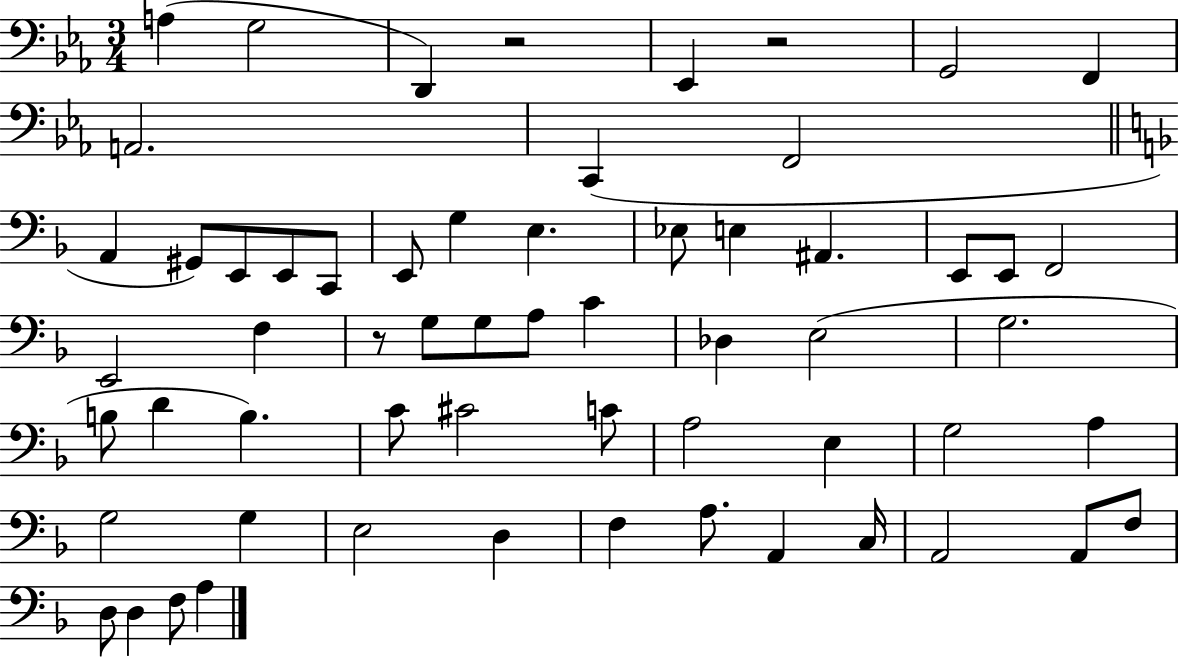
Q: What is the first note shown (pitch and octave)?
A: A3